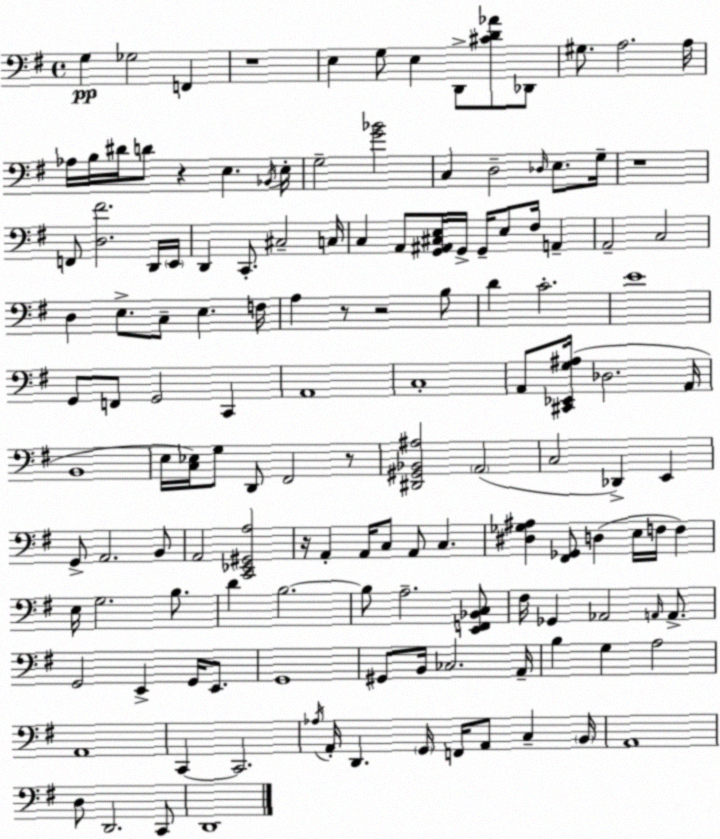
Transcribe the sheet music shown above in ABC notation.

X:1
T:
M:C
L:1/8
K:G clef=bass
!pp!G,2 _G,4 =F,,2 | z8 | E,2 G, E,2 !accent!D,, [^CD_A] _D,, | ^G,3/2 A,6 A,/2 |
_A,/2 B,/2 ^D/2 =D z2 E,3 {/_B,,/2} .E,/2 | !tenuto!G,4 [G_B]4 | C,2 !tenuto!D,4 {_D,/2} E,3/2 !tenuto!G,/2 | z8 |
=F,, [D,^F]6 D,,/2 E,,/2 | D,,2 .C,,3/2 !tenuto!^C,4 =C,/2 | C,2 A,, [G,,^A,,^C,E,]/2 !accent!G,,/2 !tenuto!G,,/2 E, F,/2 !tenuto!=A,,2 | !tenuto!A,,4 C,4 |
D,2 !accent!E,3/2 !tenuto!C, E,3 =F,/2 | A,2 z z4 B, | D2 .C6 | E8 |
G,, =F,, G,,4 C,,2 | A,,8 | .C,8 | A,, ([^C,,_E,,G,^A,]/2 _D,6 =A,,/2 |
B,,8 | E,/2 [C,_E,]/2) G, D,, F,,4 z | [^D,,^G,,_B,,^A,]4 (=A,,4 | C,4 !accent!_D,,2) E,,2 |
!accent!G,, A,,6 B,, | A,,4 [C,,_E,,^G,,A,]4 | z/2 .A,,2 A,,/2 C, A,, C,3 | [^D,_G,^A,]2 [F,,_G,,] (=D,2 E,/2 =F,/2 =F,2) |
E,/2 G,6 B,3/2 | D2 B,6- | B, !tenuto!A,6 [E,,=F,,_B,,C,] | F,/2 _G,,2 _A,,4 {=A,,/2} !accent!=A,,3/2 |
G,,4 !accent!E,,2 G,,/2 E,,3/2 | G,,8 | ^G,, B,,/2 _C,6 !tenuto!A,,/2 | B,2 G,2 A,4 |
A,,8 | C,,2- C,,6 | {/_A,/2} .=A,,/2 D,,3 G,,/2 =F,,/2 =A,, !tenuto!C,2 B,,/2 | A,,8 |
D, D,,6 C,, | D,,8 |]